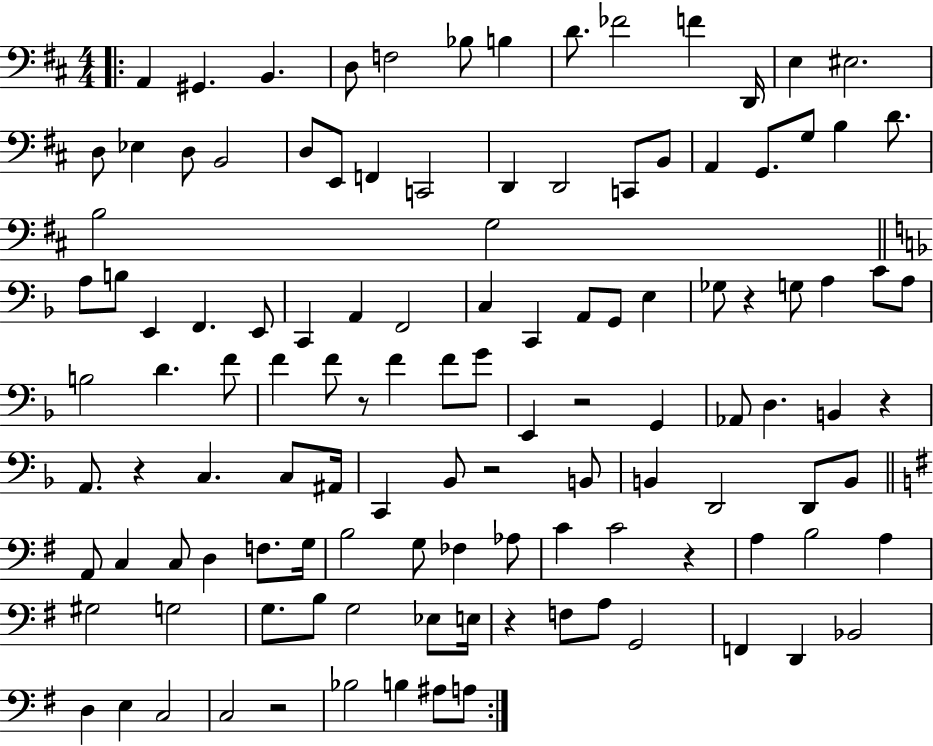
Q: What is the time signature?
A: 4/4